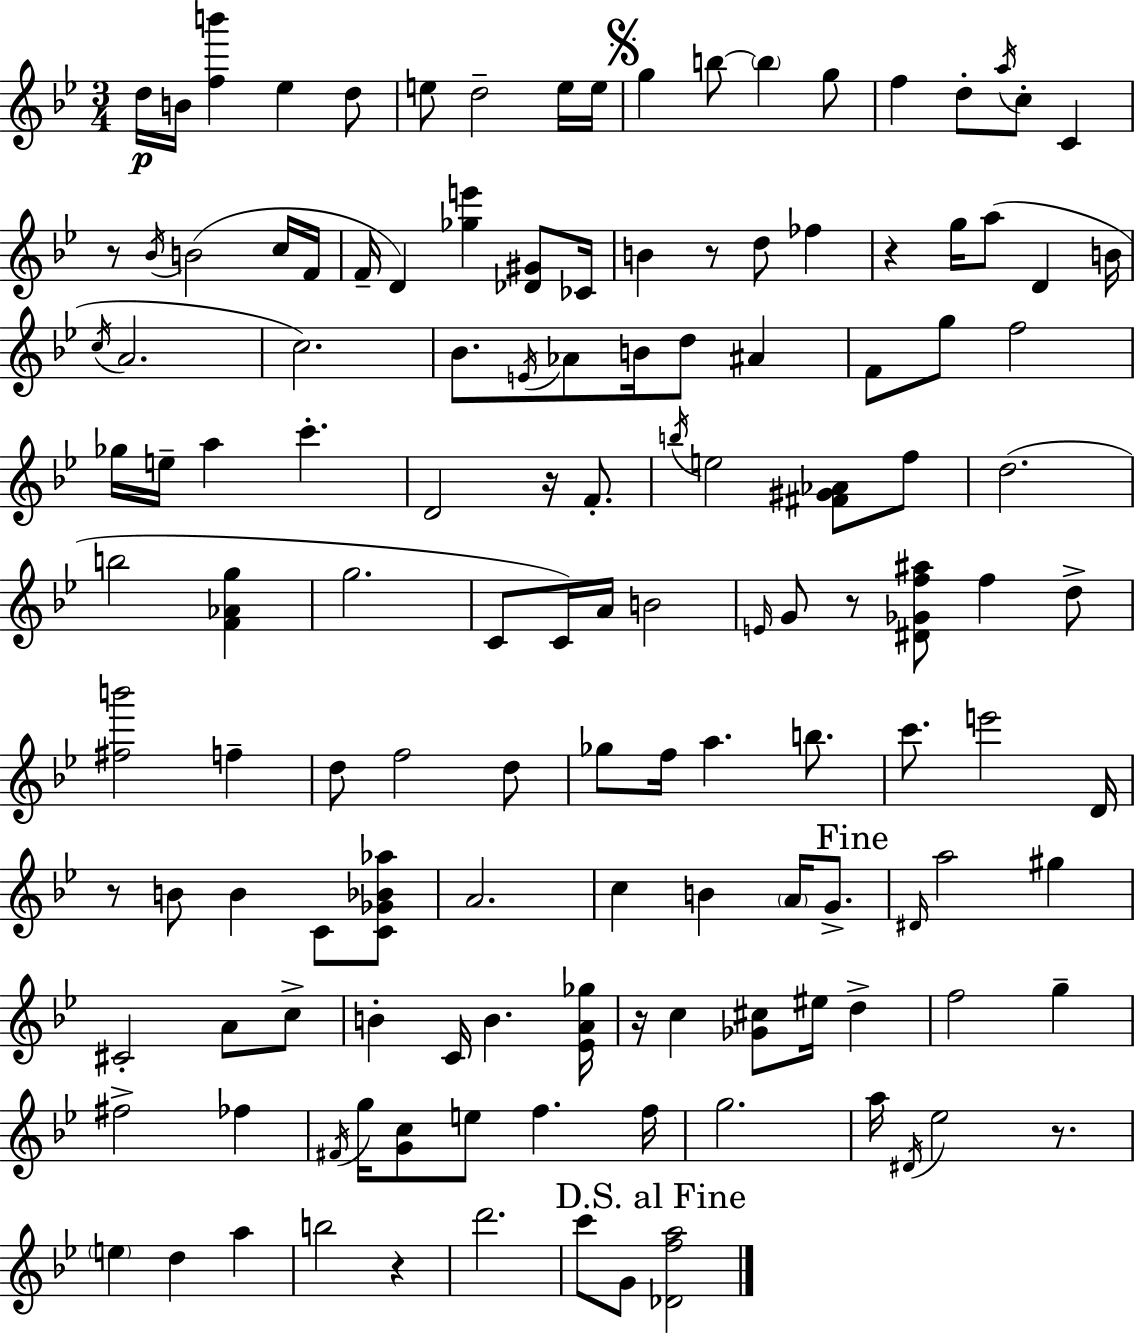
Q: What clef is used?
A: treble